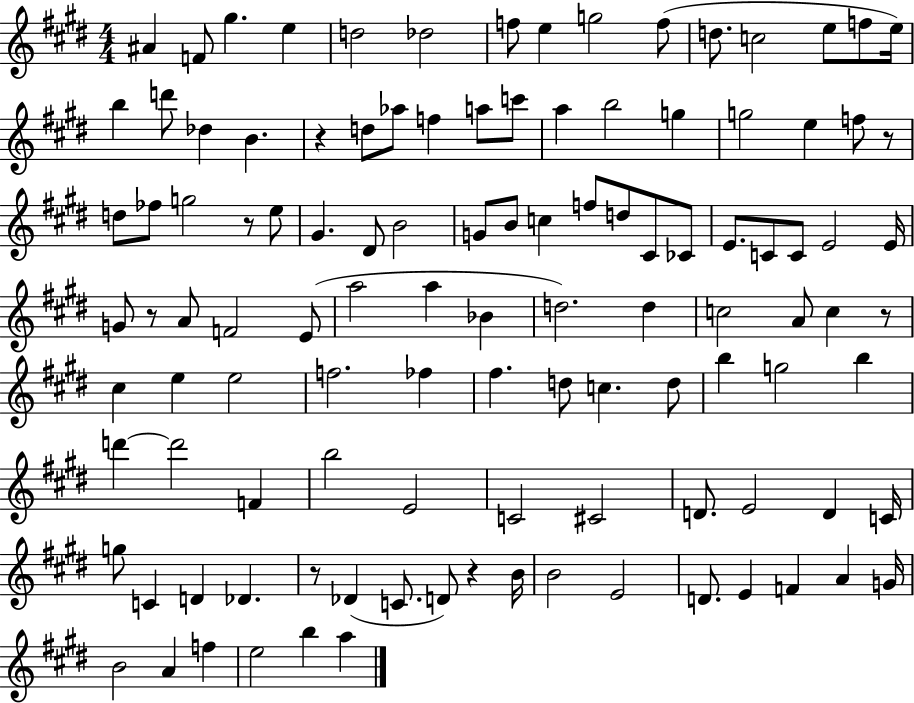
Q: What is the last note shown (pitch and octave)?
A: A5